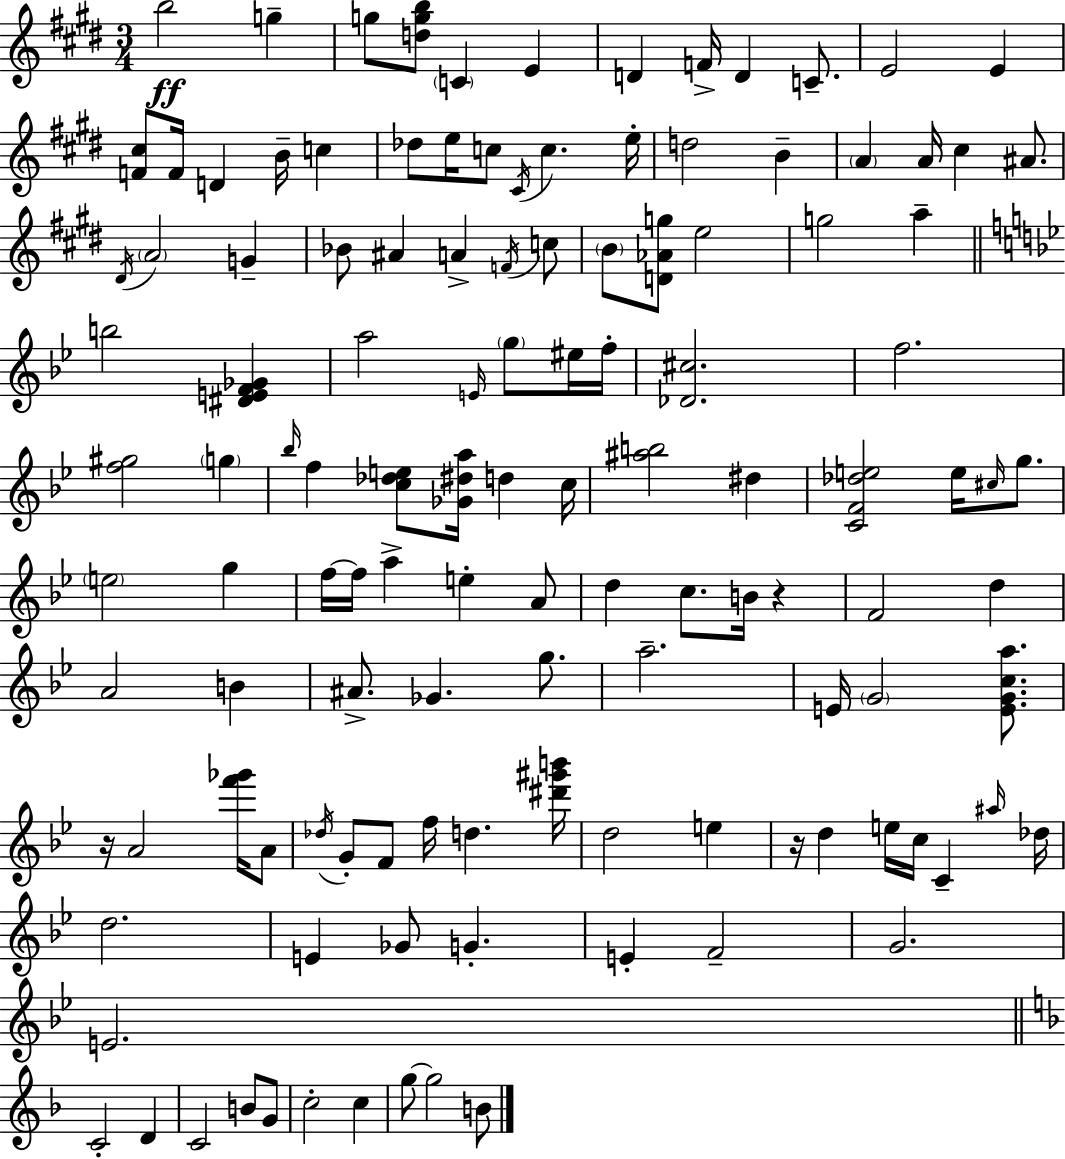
{
  \clef treble
  \numericTimeSignature
  \time 3/4
  \key e \major
  b''2\ff g''4-- | g''8 <d'' g'' b''>8 \parenthesize c'4 e'4 | d'4 f'16-> d'4 c'8.-- | e'2 e'4 | \break <f' cis''>8 f'16 d'4 b'16-- c''4 | des''8 e''16 c''8 \acciaccatura { cis'16 } c''4. e''16-. | d''2 b'4-- | \parenthesize a'4 a'16 cis''4 ais'8. | \break \acciaccatura { dis'16 } \parenthesize a'2 g'4-- | bes'8 ais'4 a'4-> \acciaccatura { f'16 } c''8 | \parenthesize b'8 <d' aes' g''>8 e''2 | g''2 a''4-- | \break \bar "||" \break \key bes \major b''2 <dis' e' f' ges'>4 | a''2 \grace { e'16 } \parenthesize g''8 eis''16 f''16-. | <des' cis''>2. | f''2. | \break <f'' gis''>2 \parenthesize g''4 | \grace { bes''16 } f''4 <c'' des'' e''>8 <ges' dis'' a''>16 d''4 c''16 | <ais'' b''>2 dis''4 | <c' f' des'' e''>2 e''16 \grace { cis''16 } g''8. | \break \parenthesize e''2 g''4 | f''16~ f''16 a''4-> e''4-. a'8 | d''4 c''8. b'16 r4 | f'2 d''4 | \break a'2 b'4 | ais'8.-> ges'4. g''8. | a''2.-- | e'16 \parenthesize g'2 <e' g' c'' a''>8. | \break r16 a'2 <f''' ges'''>16 a'8 | \acciaccatura { des''16 } g'8-. f'8 f''16 d''4. <dis''' gis''' b'''>16 | d''2 e''4 | r16 d''4 e''16 c''16 c'4-- \grace { ais''16 } des''16 | \break d''2. | e'4 ges'8 g'4.-. | e'4-. f'2-- | g'2. | \break e'2. | \bar "||" \break \key f \major c'2-. d'4 | c'2 b'8 g'8 | c''2-. c''4 | g''8~ g''2 b'8 | \break \bar "|."
}